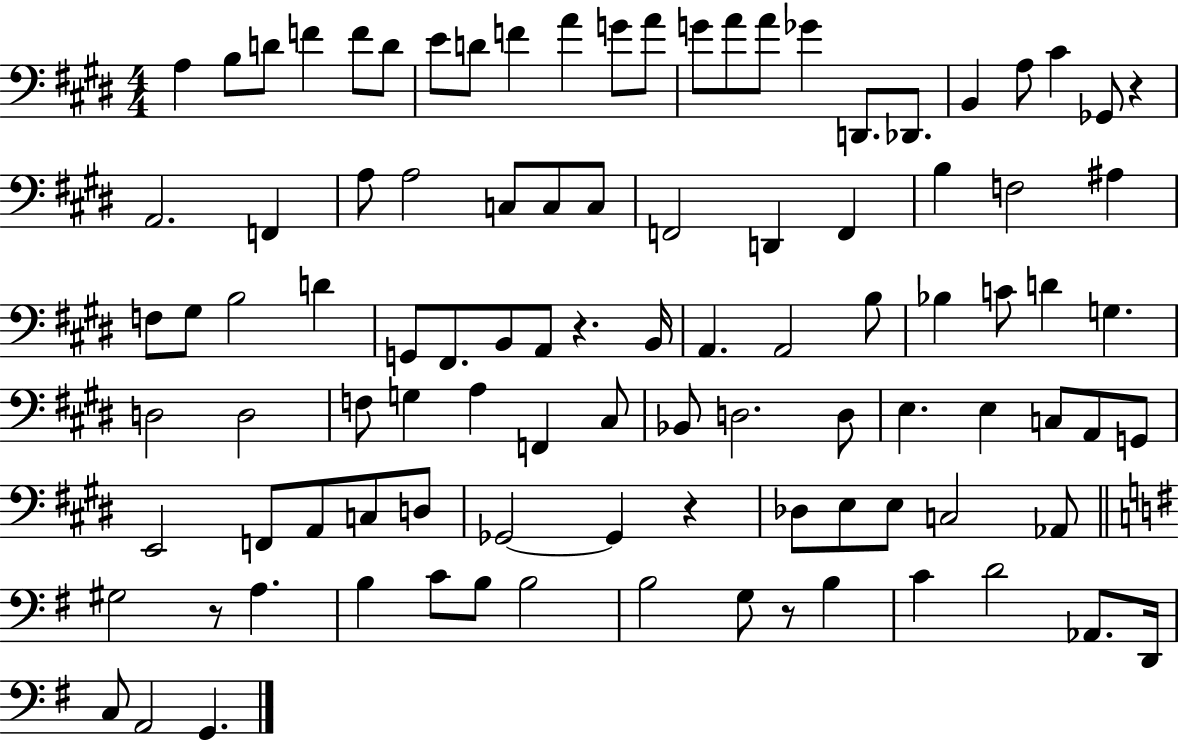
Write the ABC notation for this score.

X:1
T:
M:4/4
L:1/8
K:E clef=bass
A,2 B, =D =F2 =F =D | E =D =F2 A2 =G A | =G A A _G2 =D,,3/2 _D,,3/2 | B,,2 A, C2 _G,, z2 |
A,,6 =F,,2 | A, A,4 =C, =C, =C, | =F,,4 =D,,2 =F,,2 | B,2 =F,4 ^A,2 |
=F, G, B,4 =D2 | =G,, F,,3/2 B,, A,, z3 B,,/2 | A,,3 A,,4 B, | _B,2 =C =D2 =G,3 |
=D,4 =D,4 | =F, =G,2 A,2 =F,,2 C, | _B,, =D,6 =D, | E,3 E,2 =C, A,, =G,, |
E,,4 =F,, A,, =C, =D, | _G,,4- _G,,2 z2 | _D, E, E, =C,4 _A,, ||
K:G clef=bass
^G,4 z A,3 | B,2 C B, B,4 | B,4 G, z B,2 | C2 D4 _A,,3/2 D,,/2 |
C, A,,4 G,,3 |]